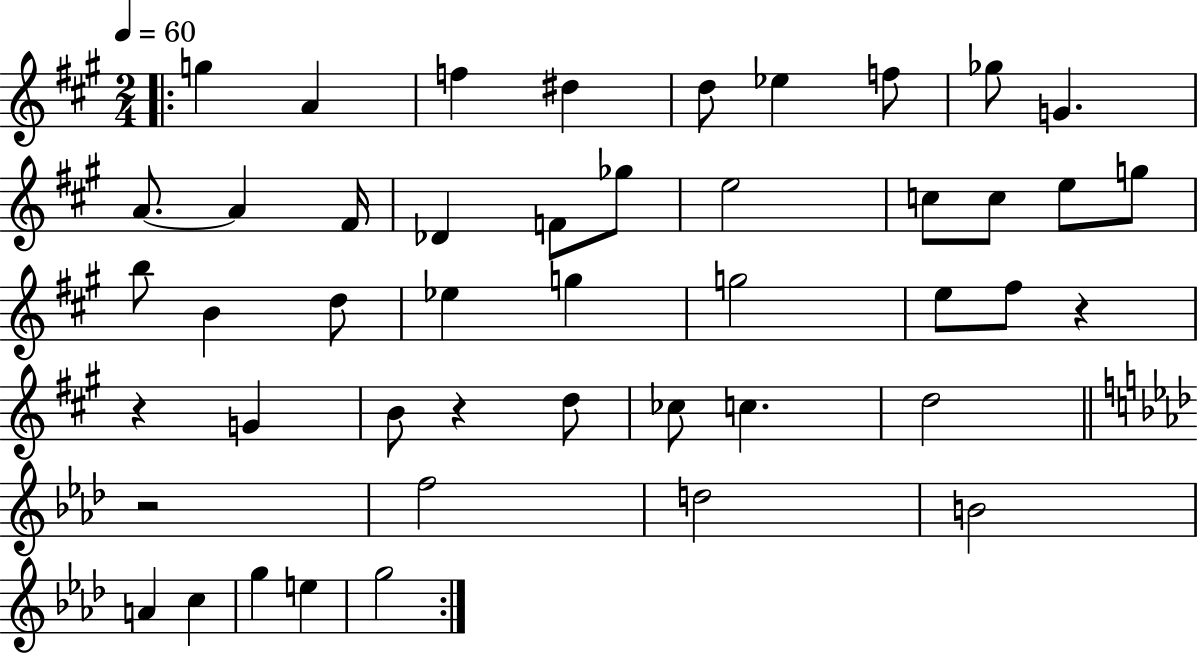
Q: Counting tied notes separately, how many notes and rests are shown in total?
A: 46